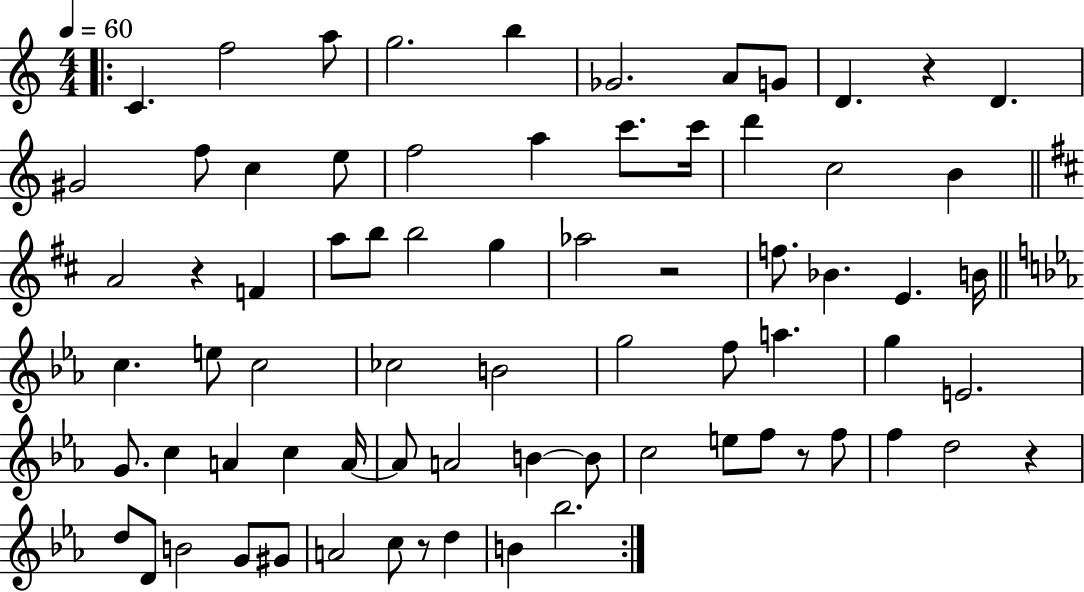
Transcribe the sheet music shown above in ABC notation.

X:1
T:
M:4/4
L:1/8
Q:1/4=60
K:C
|: C3 f4 a | g6 b2 | _G6 A =G | D3 z2 D3 |
^G4 f c2 e | f4 a2 c'3/2 c'/2 | d'2 c4 B2 ||
K:Bm
A4 z2 =F2 | a b b4 g2 | _a4 z4 | =f3/2 _B3 E3 =B/2 ||
K:Eb
c3 =e c4 | _c4 =B4 | g4 f =a3 | g2 =E6 |
G3/2 c2 =A2 c2 =A/2- | =A =A4 =B2- =B | c4 =e f z f | f2 d4 z2 |
d D =B4 G ^G | =A4 c z d2 | =B2 _b6 :|